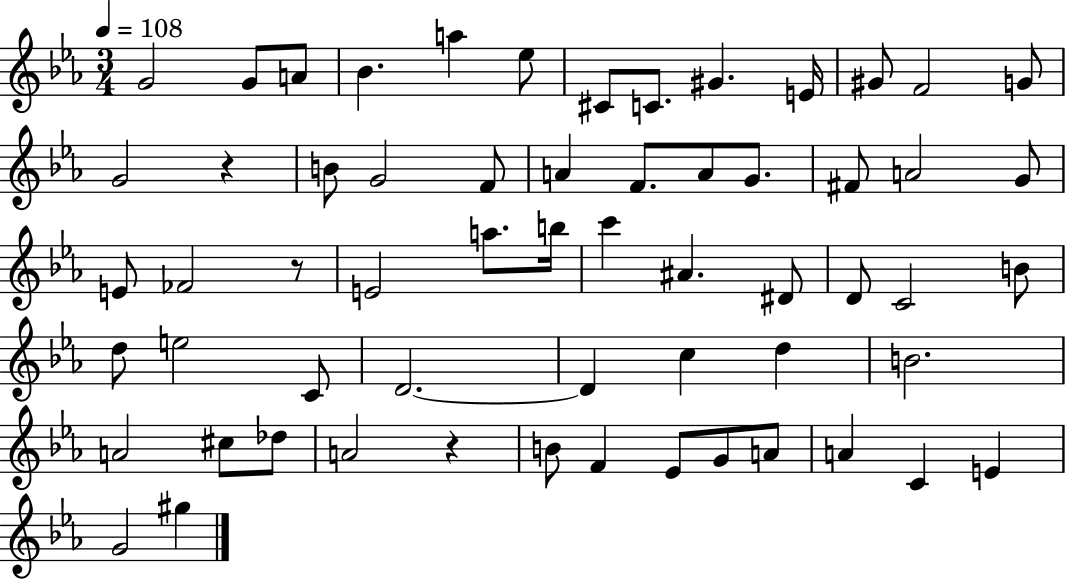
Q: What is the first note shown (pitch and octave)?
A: G4